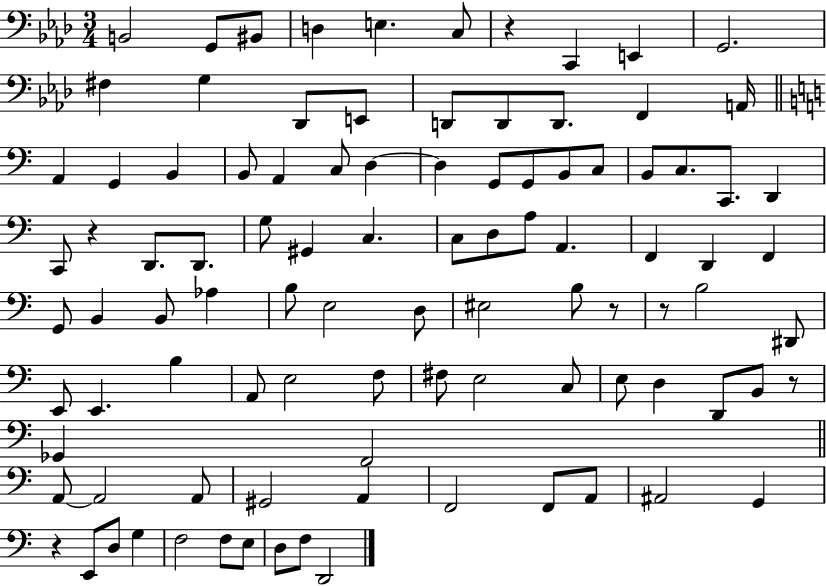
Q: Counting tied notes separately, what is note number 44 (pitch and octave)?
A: A2